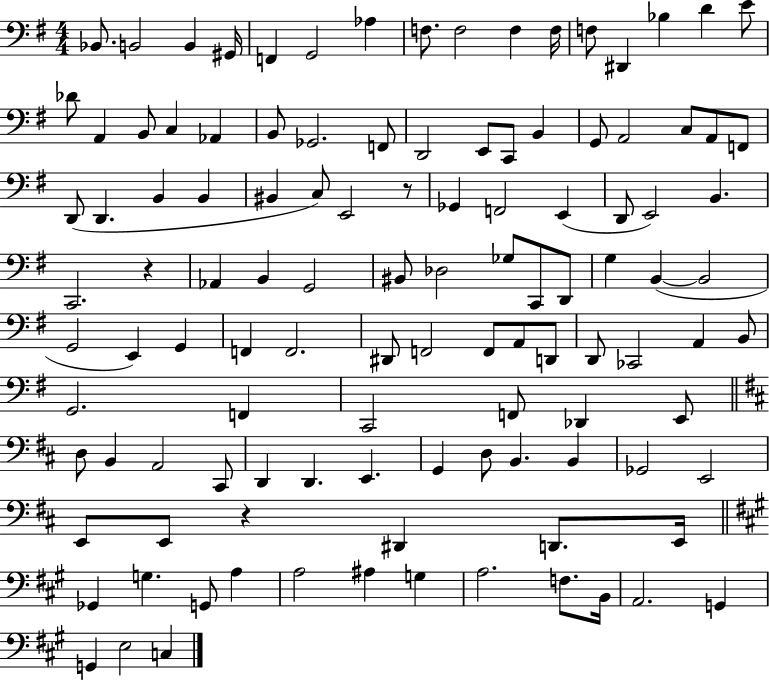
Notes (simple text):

Bb2/e. B2/h B2/q G#2/s F2/q G2/h Ab3/q F3/e. F3/h F3/q F3/s F3/e D#2/q Bb3/q D4/q E4/e Db4/e A2/q B2/e C3/q Ab2/q B2/e Gb2/h. F2/e D2/h E2/e C2/e B2/q G2/e A2/h C3/e A2/e F2/e D2/e D2/q. B2/q B2/q B#2/q C3/e E2/h R/e Gb2/q F2/h E2/q D2/e E2/h B2/q. C2/h. R/q Ab2/q B2/q G2/h B#2/e Db3/h Gb3/e C2/e D2/e G3/q B2/q B2/h G2/h E2/q G2/q F2/q F2/h. D#2/e F2/h F2/e A2/e D2/e D2/e Cb2/h A2/q B2/e G2/h. F2/q C2/h F2/e Db2/q E2/e D3/e B2/q A2/h C#2/e D2/q D2/q. E2/q. G2/q D3/e B2/q. B2/q Gb2/h E2/h E2/e E2/e R/q D#2/q D2/e. E2/s Gb2/q G3/q. G2/e A3/q A3/h A#3/q G3/q A3/h. F3/e. B2/s A2/h. G2/q G2/q E3/h C3/q